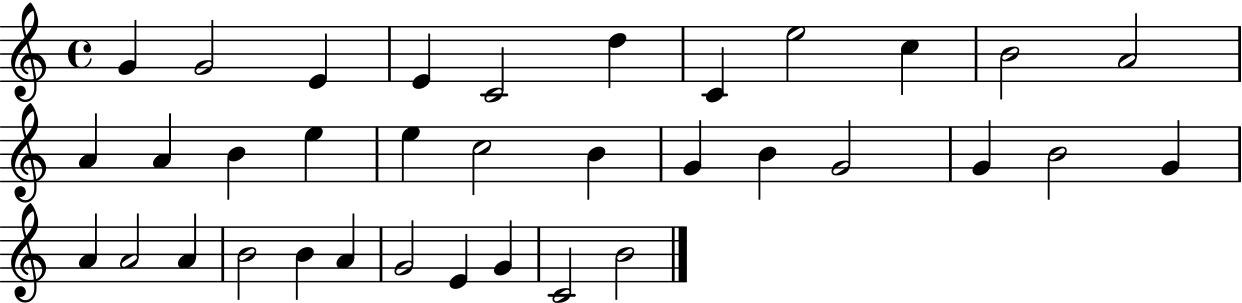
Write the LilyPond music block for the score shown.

{
  \clef treble
  \time 4/4
  \defaultTimeSignature
  \key c \major
  g'4 g'2 e'4 | e'4 c'2 d''4 | c'4 e''2 c''4 | b'2 a'2 | \break a'4 a'4 b'4 e''4 | e''4 c''2 b'4 | g'4 b'4 g'2 | g'4 b'2 g'4 | \break a'4 a'2 a'4 | b'2 b'4 a'4 | g'2 e'4 g'4 | c'2 b'2 | \break \bar "|."
}